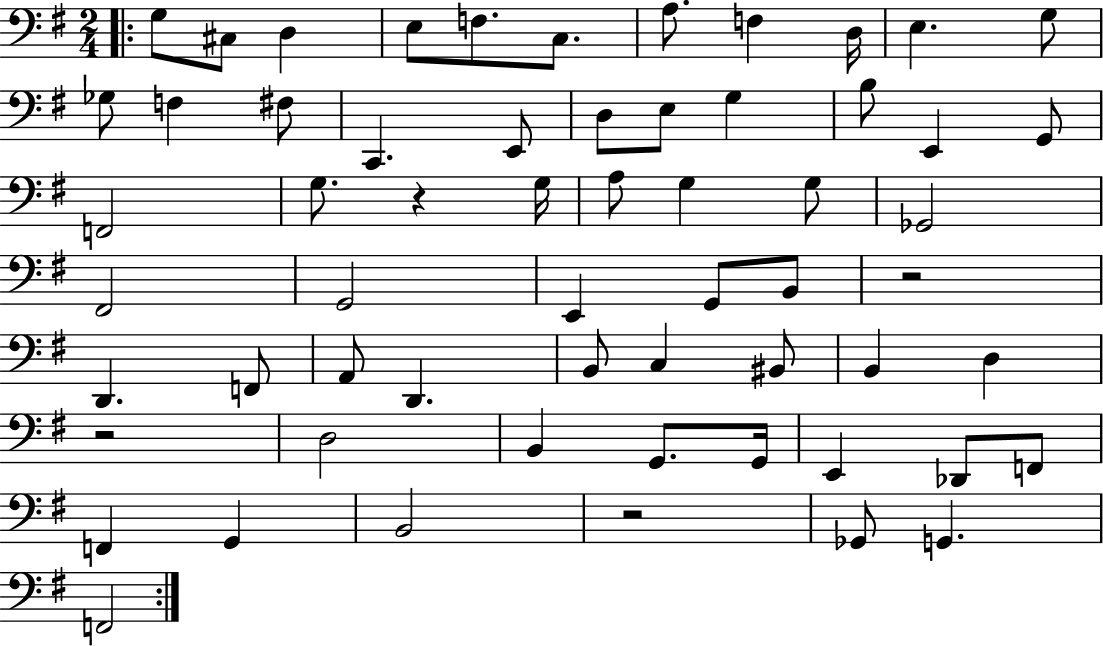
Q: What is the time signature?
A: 2/4